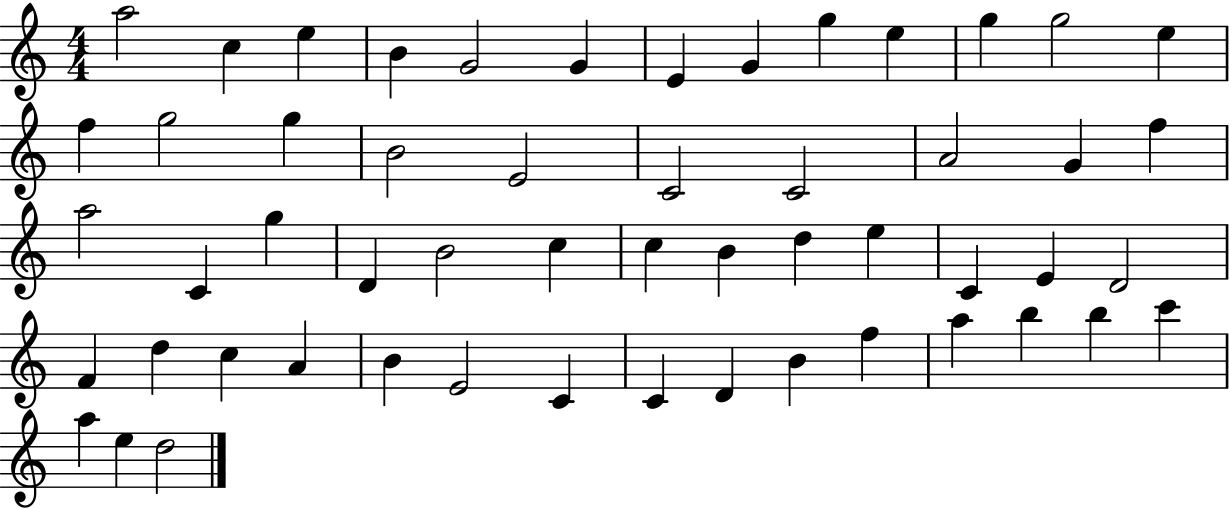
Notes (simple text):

A5/h C5/q E5/q B4/q G4/h G4/q E4/q G4/q G5/q E5/q G5/q G5/h E5/q F5/q G5/h G5/q B4/h E4/h C4/h C4/h A4/h G4/q F5/q A5/h C4/q G5/q D4/q B4/h C5/q C5/q B4/q D5/q E5/q C4/q E4/q D4/h F4/q D5/q C5/q A4/q B4/q E4/h C4/q C4/q D4/q B4/q F5/q A5/q B5/q B5/q C6/q A5/q E5/q D5/h